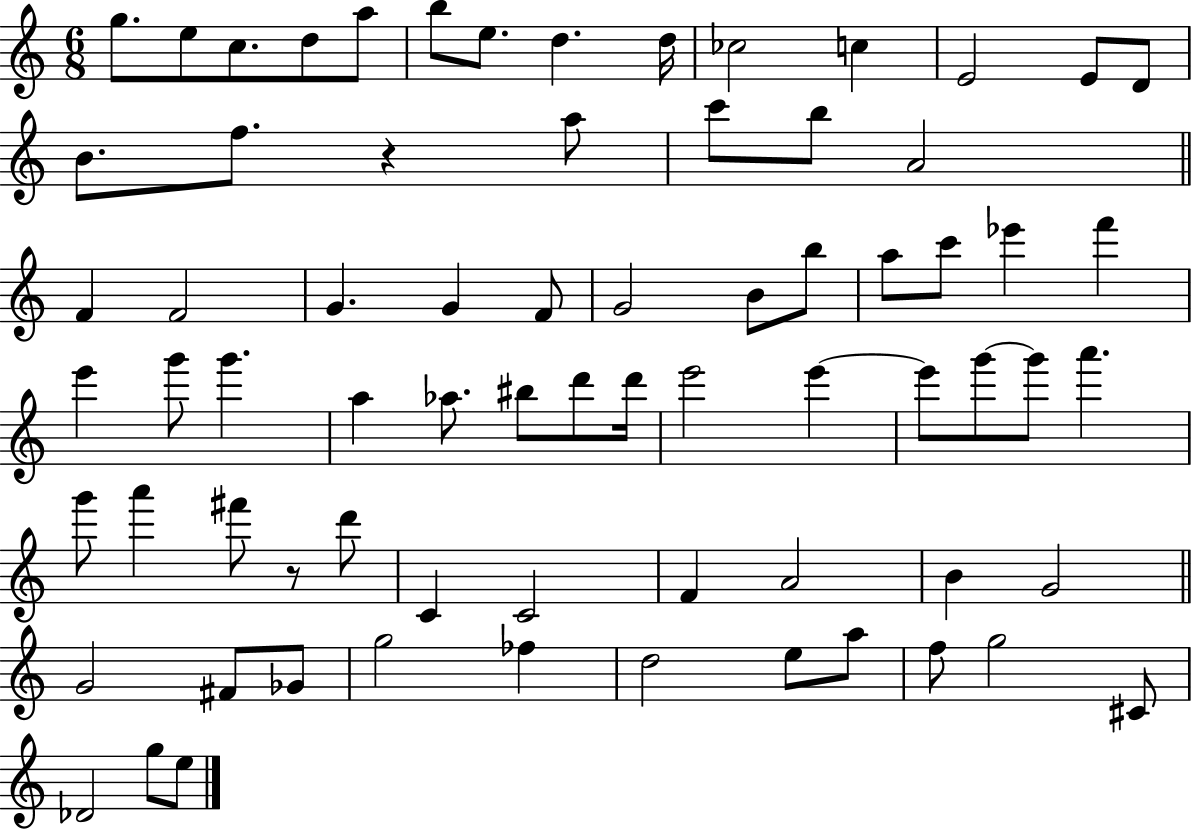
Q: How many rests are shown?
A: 2